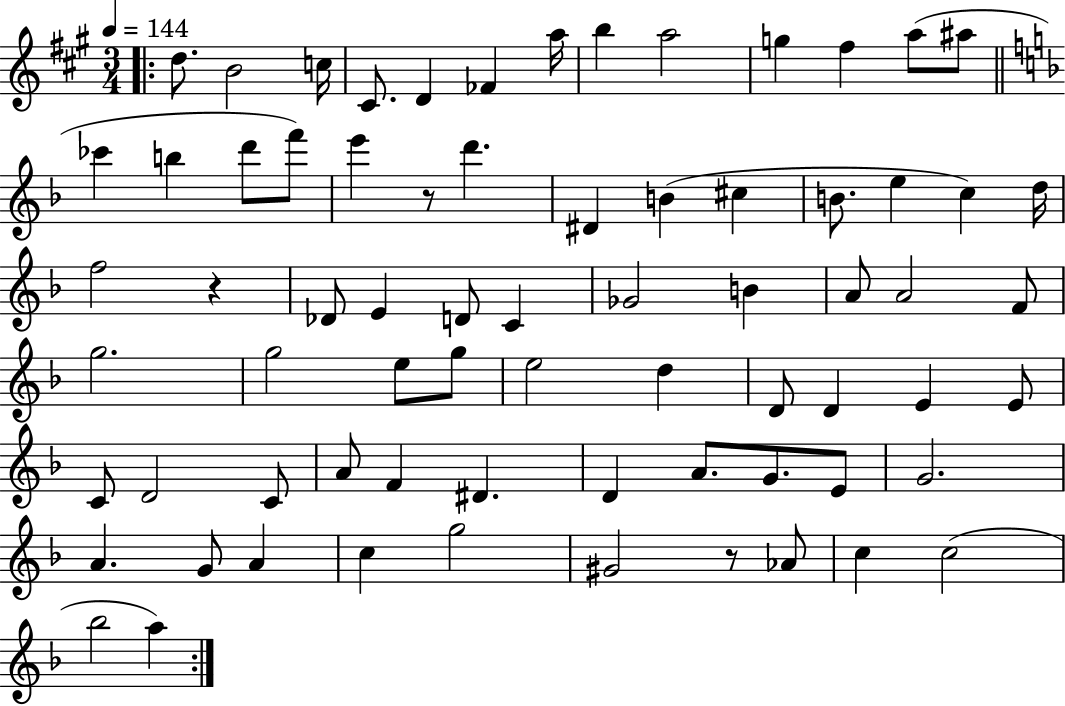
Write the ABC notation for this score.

X:1
T:
M:3/4
L:1/8
Q:1/4=144
K:A
|: d3/2 B4 =c/2 | C3/2 D2 _F2 a/2 | b2 a4 | =g2 f2 (a ^a ||
K:Dm
_c'2 =b2 d' f') | e'2 z d'3 | ^D2 (=B2 ^c2 | =B3/2 e2 c2) d/2 |
f4 z2 | _D E2 =D C2 | _G4 =B2 | A A4 F |
g6 | g4 e g | e4 d2 | D D2 E2 E |
C D4 C | A F2 ^D3 | D2 A3/2 G3/2 E | G6 |
A3 G A2 | c2 g4 | ^G4 z _A | c2 (c4 |
b4 a2) :|